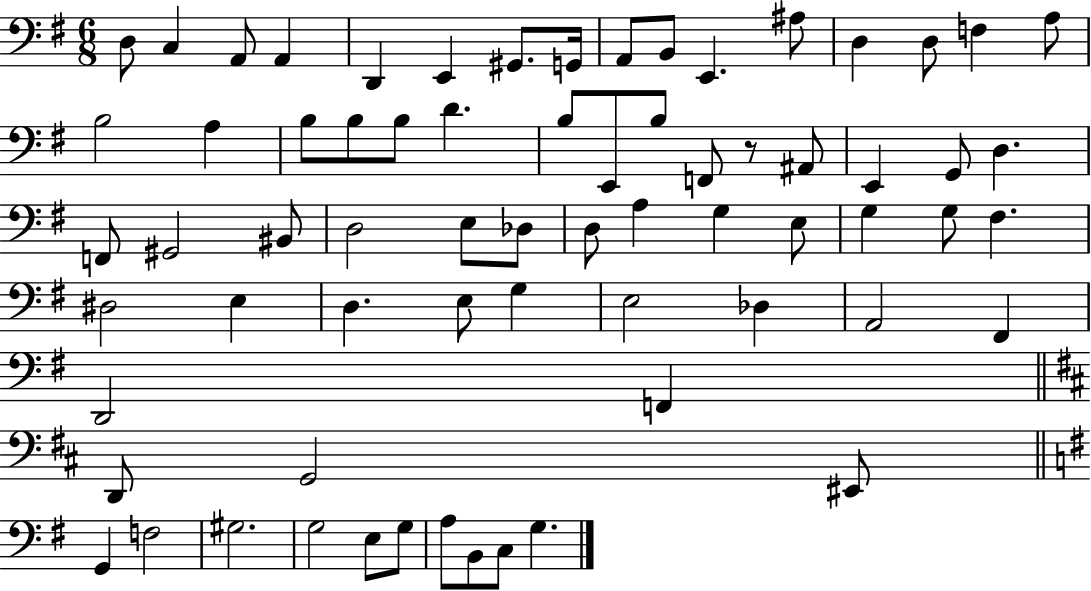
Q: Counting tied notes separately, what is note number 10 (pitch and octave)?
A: B2